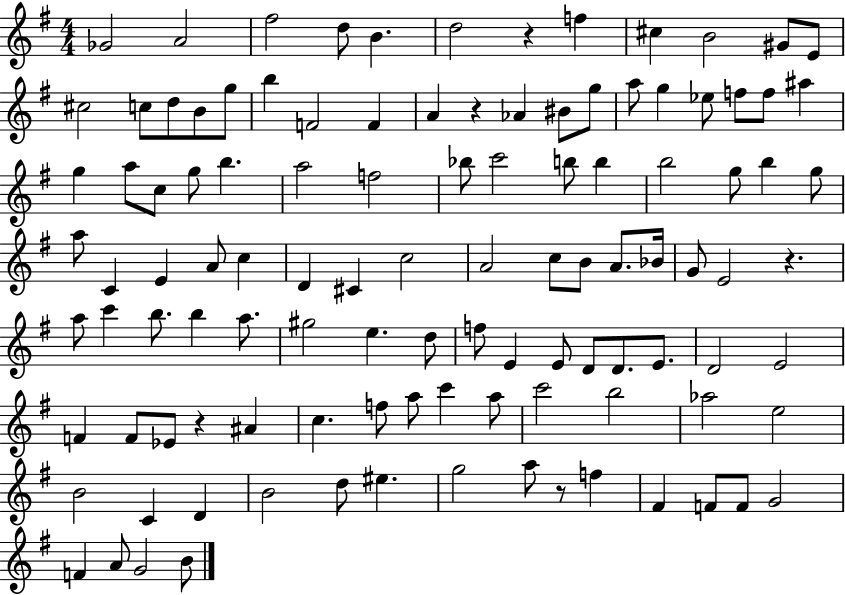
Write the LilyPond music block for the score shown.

{
  \clef treble
  \numericTimeSignature
  \time 4/4
  \key g \major
  ges'2 a'2 | fis''2 d''8 b'4. | d''2 r4 f''4 | cis''4 b'2 gis'8 e'8 | \break cis''2 c''8 d''8 b'8 g''8 | b''4 f'2 f'4 | a'4 r4 aes'4 bis'8 g''8 | a''8 g''4 ees''8 f''8 f''8 ais''4 | \break g''4 a''8 c''8 g''8 b''4. | a''2 f''2 | bes''8 c'''2 b''8 b''4 | b''2 g''8 b''4 g''8 | \break a''8 c'4 e'4 a'8 c''4 | d'4 cis'4 c''2 | a'2 c''8 b'8 a'8. bes'16 | g'8 e'2 r4. | \break a''8 c'''4 b''8. b''4 a''8. | gis''2 e''4. d''8 | f''8 e'4 e'8 d'8 d'8. e'8. | d'2 e'2 | \break f'4 f'8 ees'8 r4 ais'4 | c''4. f''8 a''8 c'''4 a''8 | c'''2 b''2 | aes''2 e''2 | \break b'2 c'4 d'4 | b'2 d''8 eis''4. | g''2 a''8 r8 f''4 | fis'4 f'8 f'8 g'2 | \break f'4 a'8 g'2 b'8 | \bar "|."
}